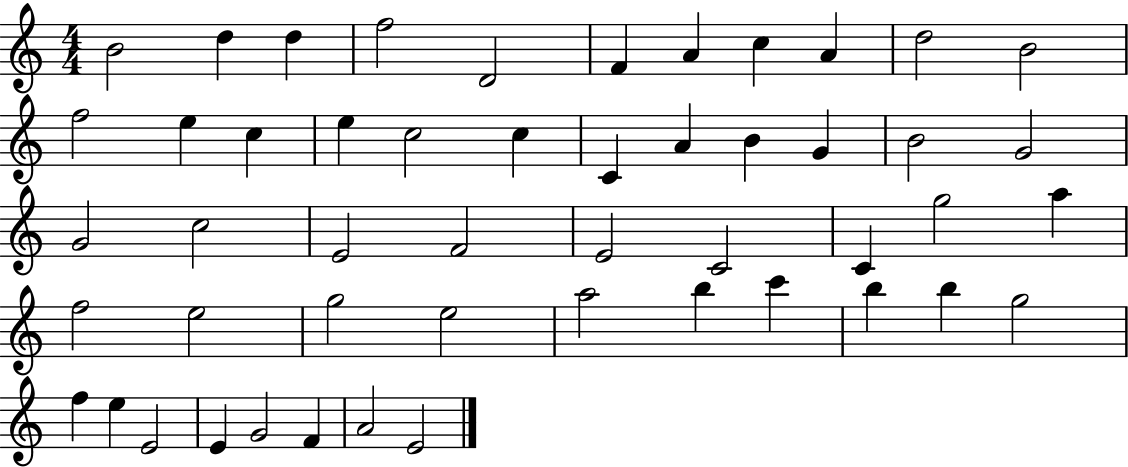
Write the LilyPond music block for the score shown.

{
  \clef treble
  \numericTimeSignature
  \time 4/4
  \key c \major
  b'2 d''4 d''4 | f''2 d'2 | f'4 a'4 c''4 a'4 | d''2 b'2 | \break f''2 e''4 c''4 | e''4 c''2 c''4 | c'4 a'4 b'4 g'4 | b'2 g'2 | \break g'2 c''2 | e'2 f'2 | e'2 c'2 | c'4 g''2 a''4 | \break f''2 e''2 | g''2 e''2 | a''2 b''4 c'''4 | b''4 b''4 g''2 | \break f''4 e''4 e'2 | e'4 g'2 f'4 | a'2 e'2 | \bar "|."
}